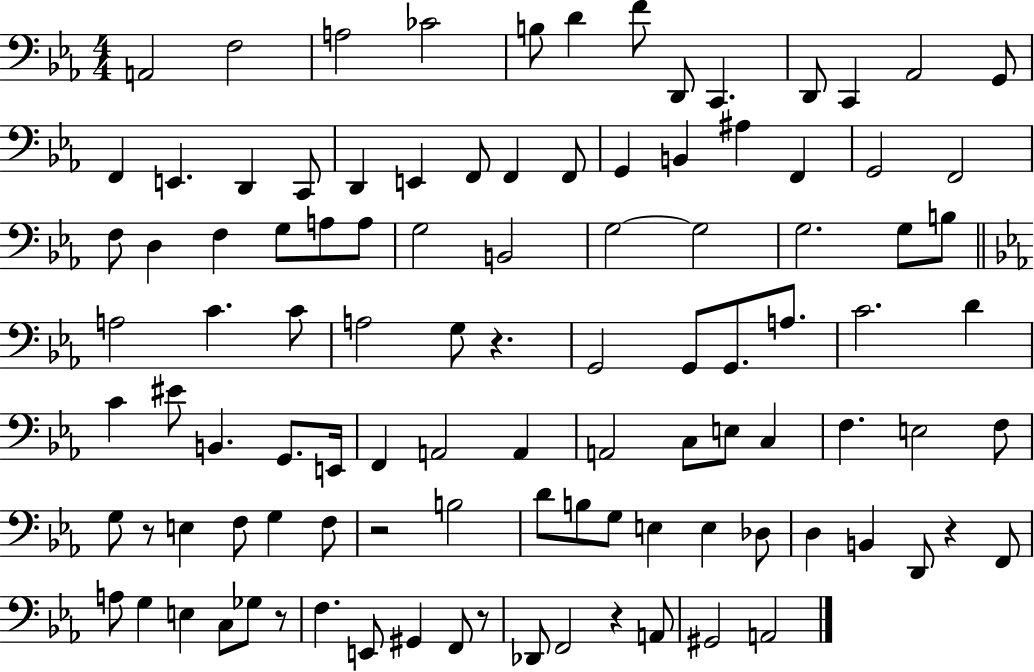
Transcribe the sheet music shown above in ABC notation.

X:1
T:
M:4/4
L:1/8
K:Eb clef=bass
=A,,4 F,4 | =A,4 _C4 | =B, D2 F D,, C,,3 | D,, C,,2 A,,4 G,, |
F,,2 =E,,3 D,,2 C,, | D,,2 =E,,2 F,, F,,2 F,, | G,,2 =B,,2 ^A,2 F,,2 | G,,4 F,,4 |
F, D,2 F,2 G, =A, =A, | G,4 =B,,4 | G,4- G,4 | G,6 G, =B, ||
K:Eb clef=bass
=A,4 C3 C | =A,4 G, z3 | G,,4 G,, G,,3/2 =A,3/2 | C6 D2 |
C2 ^E =B,,3 G,,3/2 =E,,/2 | F,,2 =A,,4 =A,,2 | =A,,4 C, =E, C,2 | F,3 =E,4 F, |
G, z =E,2 F, G,2 F, | z4 =B,4 | D =B, G, =E,2 =E,2 _D, | D,2 =B,,2 D,, z2 F,, |
=A, G,2 =E,2 C, _G, z | F,3 =E,, ^G,,2 F,, z | _D,, F,,4 z2 =A,, | ^G,,4 =A,,4 |]